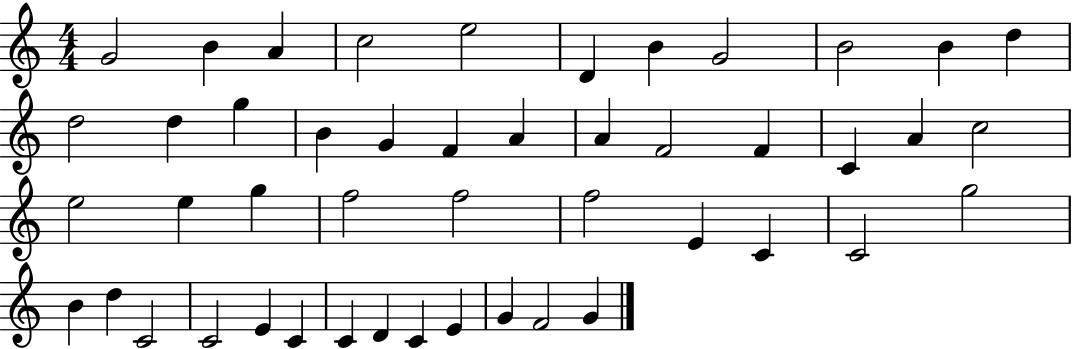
{
  \clef treble
  \numericTimeSignature
  \time 4/4
  \key c \major
  g'2 b'4 a'4 | c''2 e''2 | d'4 b'4 g'2 | b'2 b'4 d''4 | \break d''2 d''4 g''4 | b'4 g'4 f'4 a'4 | a'4 f'2 f'4 | c'4 a'4 c''2 | \break e''2 e''4 g''4 | f''2 f''2 | f''2 e'4 c'4 | c'2 g''2 | \break b'4 d''4 c'2 | c'2 e'4 c'4 | c'4 d'4 c'4 e'4 | g'4 f'2 g'4 | \break \bar "|."
}